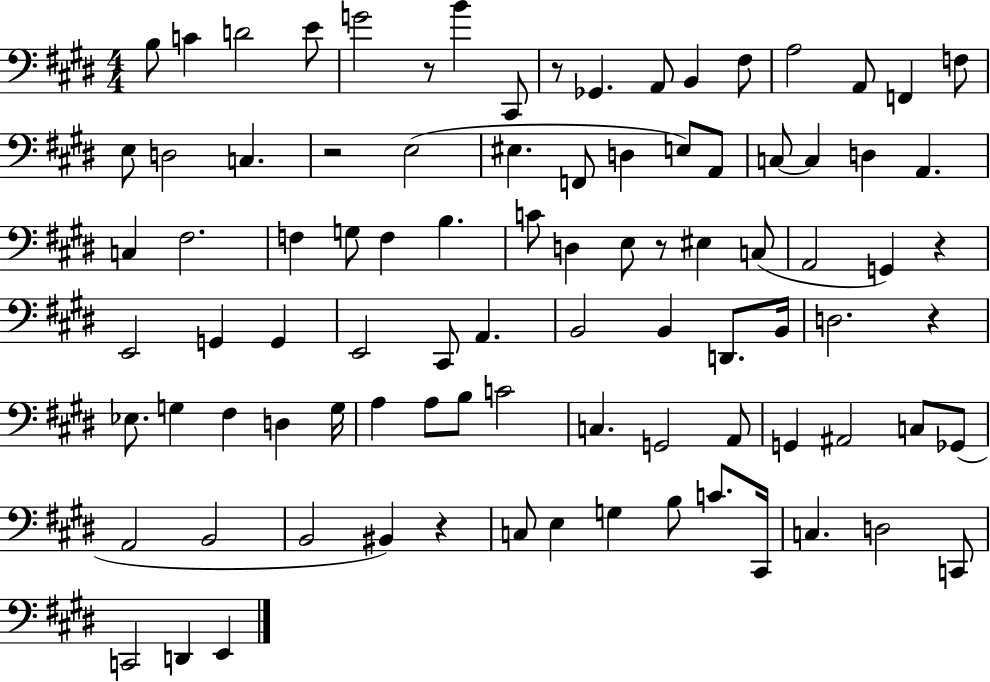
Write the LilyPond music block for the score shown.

{
  \clef bass
  \numericTimeSignature
  \time 4/4
  \key e \major
  b8 c'4 d'2 e'8 | g'2 r8 b'4 cis,8 | r8 ges,4. a,8 b,4 fis8 | a2 a,8 f,4 f8 | \break e8 d2 c4. | r2 e2( | eis4. f,8 d4 e8) a,8 | c8~ c4 d4 a,4. | \break c4 fis2. | f4 g8 f4 b4. | c'8 d4 e8 r8 eis4 c8( | a,2 g,4) r4 | \break e,2 g,4 g,4 | e,2 cis,8 a,4. | b,2 b,4 d,8. b,16 | d2. r4 | \break ees8. g4 fis4 d4 g16 | a4 a8 b8 c'2 | c4. g,2 a,8 | g,4 ais,2 c8 ges,8( | \break a,2 b,2 | b,2 bis,4) r4 | c8 e4 g4 b8 c'8. cis,16 | c4. d2 c,8 | \break c,2 d,4 e,4 | \bar "|."
}